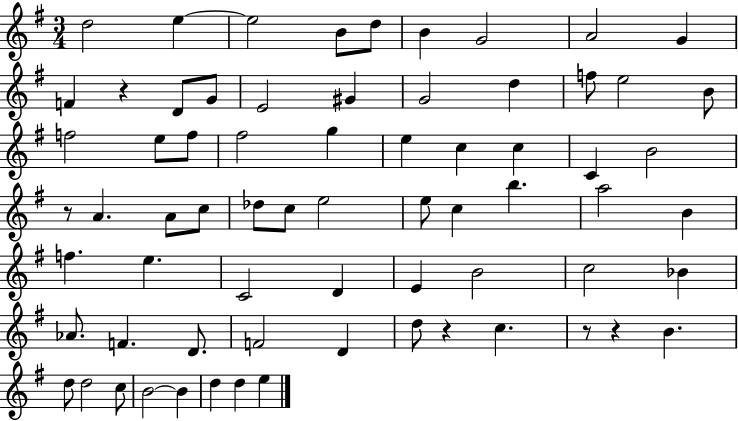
{
  \clef treble
  \numericTimeSignature
  \time 3/4
  \key g \major
  d''2 e''4~ | e''2 b'8 d''8 | b'4 g'2 | a'2 g'4 | \break f'4 r4 d'8 g'8 | e'2 gis'4 | g'2 d''4 | f''8 e''2 b'8 | \break f''2 e''8 f''8 | fis''2 g''4 | e''4 c''4 c''4 | c'4 b'2 | \break r8 a'4. a'8 c''8 | des''8 c''8 e''2 | e''8 c''4 b''4. | a''2 b'4 | \break f''4. e''4. | c'2 d'4 | e'4 b'2 | c''2 bes'4 | \break aes'8. f'4. d'8. | f'2 d'4 | d''8 r4 c''4. | r8 r4 b'4. | \break d''8 d''2 c''8 | b'2~ b'4 | d''4 d''4 e''4 | \bar "|."
}